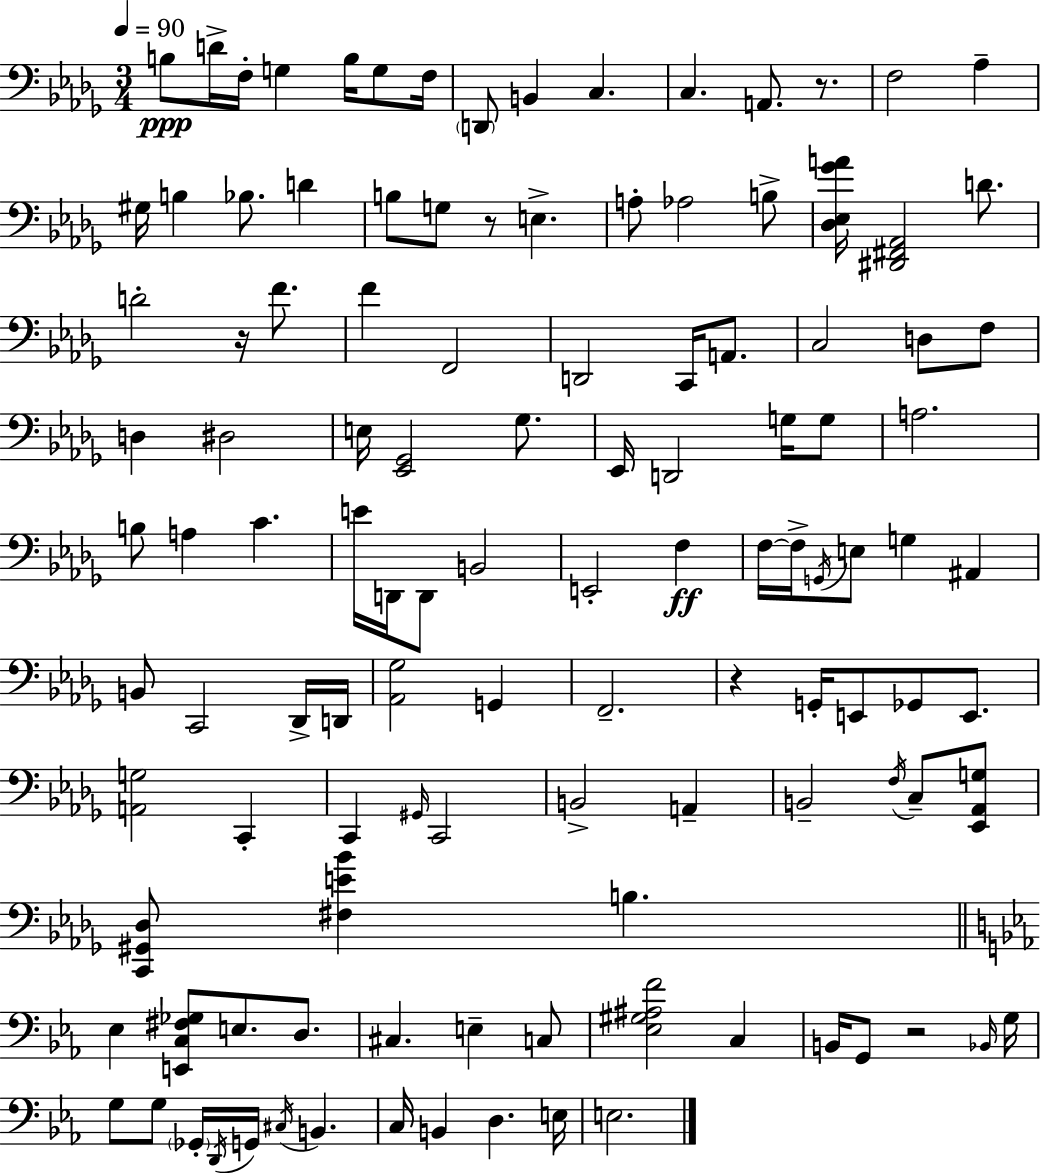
B3/e D4/s F3/s G3/q B3/s G3/e F3/s D2/e B2/q C3/q. C3/q. A2/e. R/e. F3/h Ab3/q G#3/s B3/q Bb3/e. D4/q B3/e G3/e R/e E3/q. A3/e Ab3/h B3/e [Db3,Eb3,Gb4,A4]/s [D#2,F#2,Ab2]/h D4/e. D4/h R/s F4/e. F4/q F2/h D2/h C2/s A2/e. C3/h D3/e F3/e D3/q D#3/h E3/s [Eb2,Gb2]/h Gb3/e. Eb2/s D2/h G3/s G3/e A3/h. B3/e A3/q C4/q. E4/s D2/s D2/e B2/h E2/h F3/q F3/s F3/s {G2/s} E3/e G3/q A#2/q B2/e C2/h Db2/s D2/s [Ab2,Gb3]/h G2/q F2/h. R/q G2/s E2/e Gb2/e E2/e. [A2,G3]/h C2/q C2/q {G#2/s} C2/h B2/h A2/q B2/h {F3/s} C3/e [Eb2,Ab2,G3]/e [C2,G#2,Db3]/e [F#3,E4,Bb4]/q B3/q. Eb3/q [E2,C3,F#3,Gb3]/e E3/e. D3/e. C#3/q. E3/q C3/e [Eb3,G#3,A#3,F4]/h C3/q B2/s G2/e R/h {Bb2/s} G3/s G3/e G3/e Gb2/s {D2/s} G2/s {C#3/s} B2/q. C3/s B2/q D3/q. E3/s E3/h.